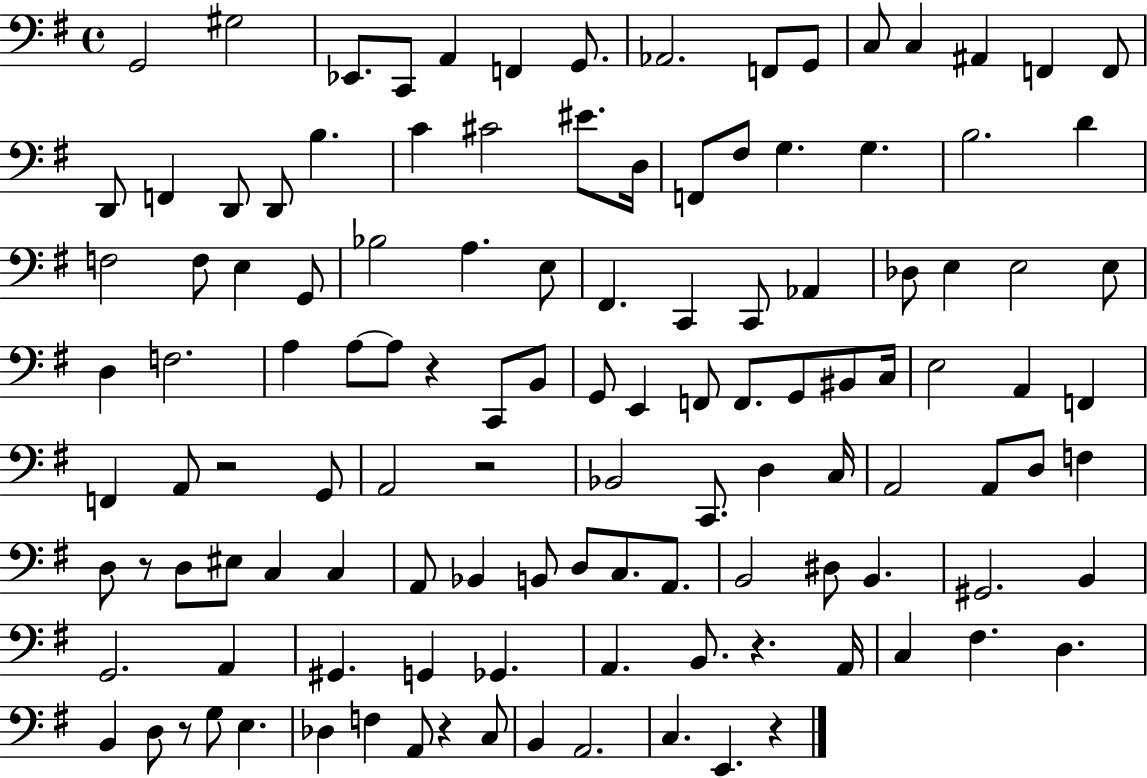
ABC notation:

X:1
T:
M:C
L:1/8
K:G clef=bass
G,,4 ^G,4 | _E,,3/2 C,, A,,2 =F,,2 G,,3/2 | _A,,6 =F,, G,, | C, C,2 ^A,,2 =F,,2 =F,, |
D,, =F,,2 D,, D,, B,3 | C2 ^C4 ^E3/2 D,/2 | =F,, ^F, G,3 G,3 | B,6 D2 |
=F,4 =F, E,2 G,, | _B,4 A,3 E, | F,,3 C,,2 C,, _A,,2 | _D, E,2 E,4 E, |
D,2 =F,6 | A,2 A,- A, z2 C,, B,, | G,, E,,2 =F,, =F,,3/2 G,, ^B,, C,/2 | E,4 A,,2 =F,,2 |
=F,,2 A,, z4 G,, | A,,4 z4 | _B,,4 C,,3/2 D,2 C,/2 | A,,4 A,, D, =F,2 |
D, z D, ^E, C,2 C,2 | A,, _B,,2 =B,, D, C,3/2 A,,3/2 | B,,4 ^D, B,,3 | ^G,,6 B,,2 |
G,,6 A,,2 | ^G,,3 =G,,2 _G,,3 | A,,3 B,,3/2 z3 A,,/2 | C,2 F,3 D,3 |
B,,2 D, z G, E,3 | _D,2 =F,2 A,, z2 C, | B,,2 A,,6 | C,3 E,,3 z2 |]